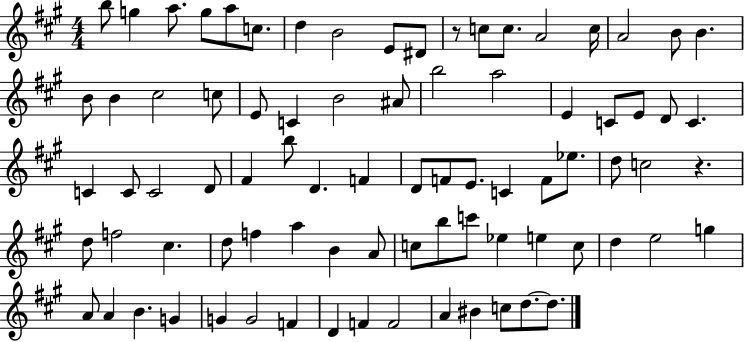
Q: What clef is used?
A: treble